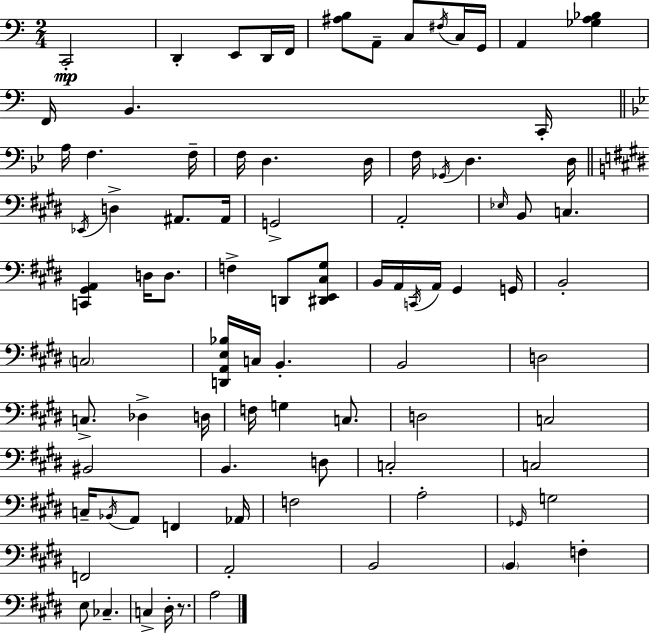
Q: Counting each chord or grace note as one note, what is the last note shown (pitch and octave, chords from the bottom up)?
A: A3